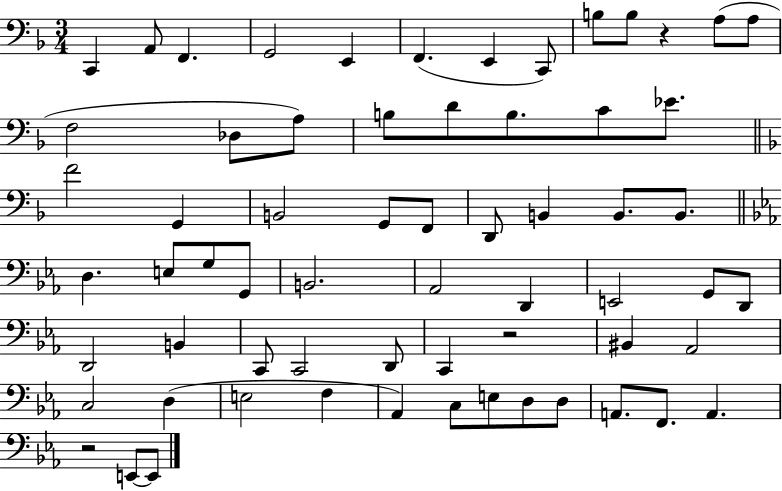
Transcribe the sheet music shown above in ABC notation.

X:1
T:
M:3/4
L:1/8
K:F clef=bass
C,,2 A,, F,,3 | G,,4 E,,2 | (F,,3 E,,2 C,,) | =B, =B, z2 (A, A, |
F,4 _D, A,) | =B, D =B,3/2 C _E3/2 ||
K:F clef=bass
F4 G,,2 | =B,,4 G,, F,, | D,, =B,,2 =B,,3/2 =B,,3/2 ||
K:Eb clef=bass
D,3 =E, G, G,, | =B,,6 | A,,4 D,,2 | =E,,4 G,, D,, |
D,,4 =B,,2 | C,, C,,4 D,, | C,,2 z4 | ^B,,2 A,,4 |
C,4 (D,2 | =E,4 F,2 | A,,2) C, =E, D, D, | =A,,3/2 F,,3/2 =A,,3 |
z4 =E,,- =E,, |]